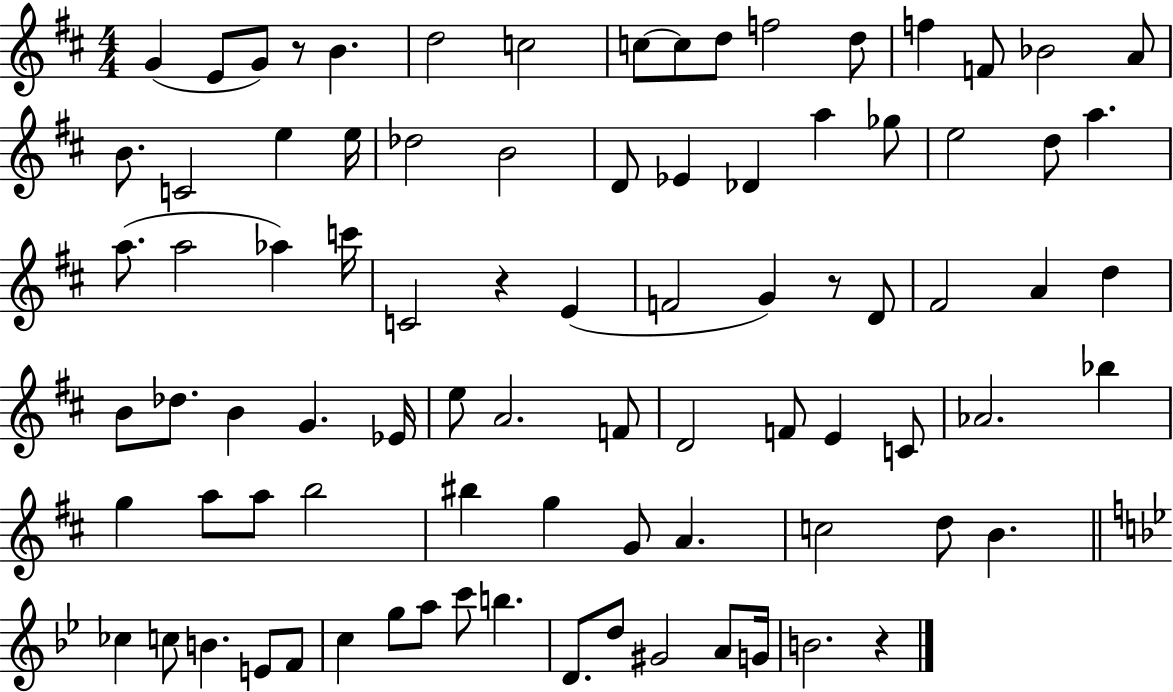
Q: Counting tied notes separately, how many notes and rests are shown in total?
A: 86